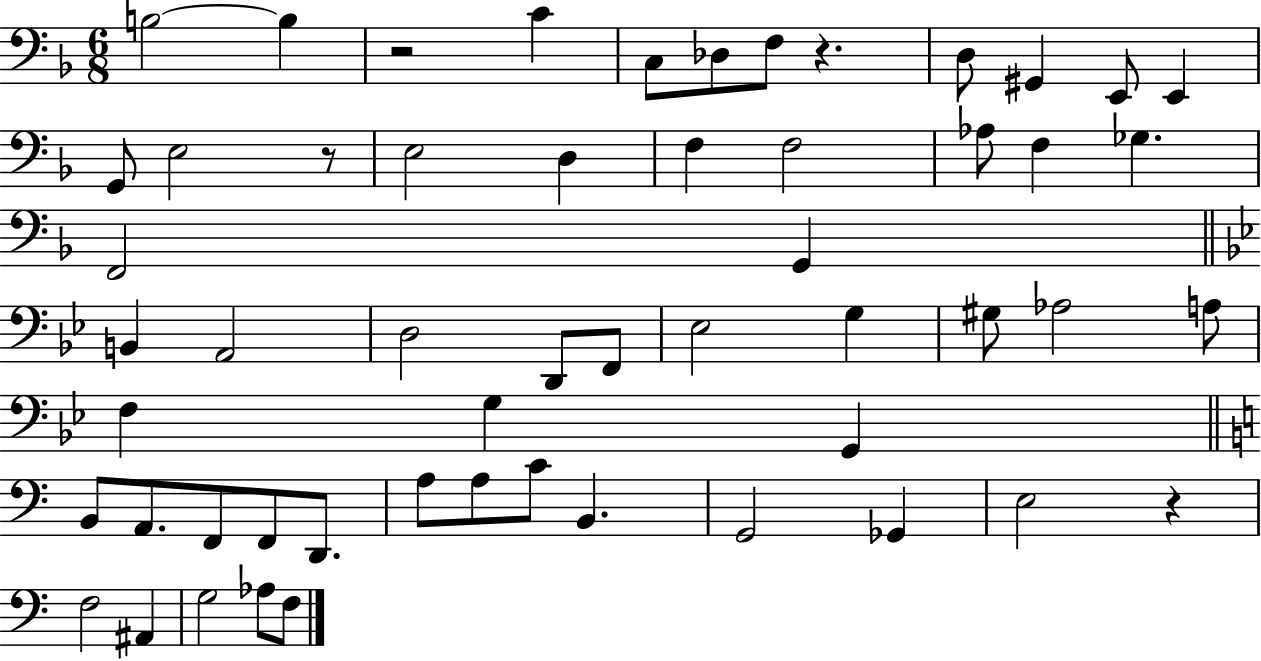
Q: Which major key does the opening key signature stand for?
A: F major